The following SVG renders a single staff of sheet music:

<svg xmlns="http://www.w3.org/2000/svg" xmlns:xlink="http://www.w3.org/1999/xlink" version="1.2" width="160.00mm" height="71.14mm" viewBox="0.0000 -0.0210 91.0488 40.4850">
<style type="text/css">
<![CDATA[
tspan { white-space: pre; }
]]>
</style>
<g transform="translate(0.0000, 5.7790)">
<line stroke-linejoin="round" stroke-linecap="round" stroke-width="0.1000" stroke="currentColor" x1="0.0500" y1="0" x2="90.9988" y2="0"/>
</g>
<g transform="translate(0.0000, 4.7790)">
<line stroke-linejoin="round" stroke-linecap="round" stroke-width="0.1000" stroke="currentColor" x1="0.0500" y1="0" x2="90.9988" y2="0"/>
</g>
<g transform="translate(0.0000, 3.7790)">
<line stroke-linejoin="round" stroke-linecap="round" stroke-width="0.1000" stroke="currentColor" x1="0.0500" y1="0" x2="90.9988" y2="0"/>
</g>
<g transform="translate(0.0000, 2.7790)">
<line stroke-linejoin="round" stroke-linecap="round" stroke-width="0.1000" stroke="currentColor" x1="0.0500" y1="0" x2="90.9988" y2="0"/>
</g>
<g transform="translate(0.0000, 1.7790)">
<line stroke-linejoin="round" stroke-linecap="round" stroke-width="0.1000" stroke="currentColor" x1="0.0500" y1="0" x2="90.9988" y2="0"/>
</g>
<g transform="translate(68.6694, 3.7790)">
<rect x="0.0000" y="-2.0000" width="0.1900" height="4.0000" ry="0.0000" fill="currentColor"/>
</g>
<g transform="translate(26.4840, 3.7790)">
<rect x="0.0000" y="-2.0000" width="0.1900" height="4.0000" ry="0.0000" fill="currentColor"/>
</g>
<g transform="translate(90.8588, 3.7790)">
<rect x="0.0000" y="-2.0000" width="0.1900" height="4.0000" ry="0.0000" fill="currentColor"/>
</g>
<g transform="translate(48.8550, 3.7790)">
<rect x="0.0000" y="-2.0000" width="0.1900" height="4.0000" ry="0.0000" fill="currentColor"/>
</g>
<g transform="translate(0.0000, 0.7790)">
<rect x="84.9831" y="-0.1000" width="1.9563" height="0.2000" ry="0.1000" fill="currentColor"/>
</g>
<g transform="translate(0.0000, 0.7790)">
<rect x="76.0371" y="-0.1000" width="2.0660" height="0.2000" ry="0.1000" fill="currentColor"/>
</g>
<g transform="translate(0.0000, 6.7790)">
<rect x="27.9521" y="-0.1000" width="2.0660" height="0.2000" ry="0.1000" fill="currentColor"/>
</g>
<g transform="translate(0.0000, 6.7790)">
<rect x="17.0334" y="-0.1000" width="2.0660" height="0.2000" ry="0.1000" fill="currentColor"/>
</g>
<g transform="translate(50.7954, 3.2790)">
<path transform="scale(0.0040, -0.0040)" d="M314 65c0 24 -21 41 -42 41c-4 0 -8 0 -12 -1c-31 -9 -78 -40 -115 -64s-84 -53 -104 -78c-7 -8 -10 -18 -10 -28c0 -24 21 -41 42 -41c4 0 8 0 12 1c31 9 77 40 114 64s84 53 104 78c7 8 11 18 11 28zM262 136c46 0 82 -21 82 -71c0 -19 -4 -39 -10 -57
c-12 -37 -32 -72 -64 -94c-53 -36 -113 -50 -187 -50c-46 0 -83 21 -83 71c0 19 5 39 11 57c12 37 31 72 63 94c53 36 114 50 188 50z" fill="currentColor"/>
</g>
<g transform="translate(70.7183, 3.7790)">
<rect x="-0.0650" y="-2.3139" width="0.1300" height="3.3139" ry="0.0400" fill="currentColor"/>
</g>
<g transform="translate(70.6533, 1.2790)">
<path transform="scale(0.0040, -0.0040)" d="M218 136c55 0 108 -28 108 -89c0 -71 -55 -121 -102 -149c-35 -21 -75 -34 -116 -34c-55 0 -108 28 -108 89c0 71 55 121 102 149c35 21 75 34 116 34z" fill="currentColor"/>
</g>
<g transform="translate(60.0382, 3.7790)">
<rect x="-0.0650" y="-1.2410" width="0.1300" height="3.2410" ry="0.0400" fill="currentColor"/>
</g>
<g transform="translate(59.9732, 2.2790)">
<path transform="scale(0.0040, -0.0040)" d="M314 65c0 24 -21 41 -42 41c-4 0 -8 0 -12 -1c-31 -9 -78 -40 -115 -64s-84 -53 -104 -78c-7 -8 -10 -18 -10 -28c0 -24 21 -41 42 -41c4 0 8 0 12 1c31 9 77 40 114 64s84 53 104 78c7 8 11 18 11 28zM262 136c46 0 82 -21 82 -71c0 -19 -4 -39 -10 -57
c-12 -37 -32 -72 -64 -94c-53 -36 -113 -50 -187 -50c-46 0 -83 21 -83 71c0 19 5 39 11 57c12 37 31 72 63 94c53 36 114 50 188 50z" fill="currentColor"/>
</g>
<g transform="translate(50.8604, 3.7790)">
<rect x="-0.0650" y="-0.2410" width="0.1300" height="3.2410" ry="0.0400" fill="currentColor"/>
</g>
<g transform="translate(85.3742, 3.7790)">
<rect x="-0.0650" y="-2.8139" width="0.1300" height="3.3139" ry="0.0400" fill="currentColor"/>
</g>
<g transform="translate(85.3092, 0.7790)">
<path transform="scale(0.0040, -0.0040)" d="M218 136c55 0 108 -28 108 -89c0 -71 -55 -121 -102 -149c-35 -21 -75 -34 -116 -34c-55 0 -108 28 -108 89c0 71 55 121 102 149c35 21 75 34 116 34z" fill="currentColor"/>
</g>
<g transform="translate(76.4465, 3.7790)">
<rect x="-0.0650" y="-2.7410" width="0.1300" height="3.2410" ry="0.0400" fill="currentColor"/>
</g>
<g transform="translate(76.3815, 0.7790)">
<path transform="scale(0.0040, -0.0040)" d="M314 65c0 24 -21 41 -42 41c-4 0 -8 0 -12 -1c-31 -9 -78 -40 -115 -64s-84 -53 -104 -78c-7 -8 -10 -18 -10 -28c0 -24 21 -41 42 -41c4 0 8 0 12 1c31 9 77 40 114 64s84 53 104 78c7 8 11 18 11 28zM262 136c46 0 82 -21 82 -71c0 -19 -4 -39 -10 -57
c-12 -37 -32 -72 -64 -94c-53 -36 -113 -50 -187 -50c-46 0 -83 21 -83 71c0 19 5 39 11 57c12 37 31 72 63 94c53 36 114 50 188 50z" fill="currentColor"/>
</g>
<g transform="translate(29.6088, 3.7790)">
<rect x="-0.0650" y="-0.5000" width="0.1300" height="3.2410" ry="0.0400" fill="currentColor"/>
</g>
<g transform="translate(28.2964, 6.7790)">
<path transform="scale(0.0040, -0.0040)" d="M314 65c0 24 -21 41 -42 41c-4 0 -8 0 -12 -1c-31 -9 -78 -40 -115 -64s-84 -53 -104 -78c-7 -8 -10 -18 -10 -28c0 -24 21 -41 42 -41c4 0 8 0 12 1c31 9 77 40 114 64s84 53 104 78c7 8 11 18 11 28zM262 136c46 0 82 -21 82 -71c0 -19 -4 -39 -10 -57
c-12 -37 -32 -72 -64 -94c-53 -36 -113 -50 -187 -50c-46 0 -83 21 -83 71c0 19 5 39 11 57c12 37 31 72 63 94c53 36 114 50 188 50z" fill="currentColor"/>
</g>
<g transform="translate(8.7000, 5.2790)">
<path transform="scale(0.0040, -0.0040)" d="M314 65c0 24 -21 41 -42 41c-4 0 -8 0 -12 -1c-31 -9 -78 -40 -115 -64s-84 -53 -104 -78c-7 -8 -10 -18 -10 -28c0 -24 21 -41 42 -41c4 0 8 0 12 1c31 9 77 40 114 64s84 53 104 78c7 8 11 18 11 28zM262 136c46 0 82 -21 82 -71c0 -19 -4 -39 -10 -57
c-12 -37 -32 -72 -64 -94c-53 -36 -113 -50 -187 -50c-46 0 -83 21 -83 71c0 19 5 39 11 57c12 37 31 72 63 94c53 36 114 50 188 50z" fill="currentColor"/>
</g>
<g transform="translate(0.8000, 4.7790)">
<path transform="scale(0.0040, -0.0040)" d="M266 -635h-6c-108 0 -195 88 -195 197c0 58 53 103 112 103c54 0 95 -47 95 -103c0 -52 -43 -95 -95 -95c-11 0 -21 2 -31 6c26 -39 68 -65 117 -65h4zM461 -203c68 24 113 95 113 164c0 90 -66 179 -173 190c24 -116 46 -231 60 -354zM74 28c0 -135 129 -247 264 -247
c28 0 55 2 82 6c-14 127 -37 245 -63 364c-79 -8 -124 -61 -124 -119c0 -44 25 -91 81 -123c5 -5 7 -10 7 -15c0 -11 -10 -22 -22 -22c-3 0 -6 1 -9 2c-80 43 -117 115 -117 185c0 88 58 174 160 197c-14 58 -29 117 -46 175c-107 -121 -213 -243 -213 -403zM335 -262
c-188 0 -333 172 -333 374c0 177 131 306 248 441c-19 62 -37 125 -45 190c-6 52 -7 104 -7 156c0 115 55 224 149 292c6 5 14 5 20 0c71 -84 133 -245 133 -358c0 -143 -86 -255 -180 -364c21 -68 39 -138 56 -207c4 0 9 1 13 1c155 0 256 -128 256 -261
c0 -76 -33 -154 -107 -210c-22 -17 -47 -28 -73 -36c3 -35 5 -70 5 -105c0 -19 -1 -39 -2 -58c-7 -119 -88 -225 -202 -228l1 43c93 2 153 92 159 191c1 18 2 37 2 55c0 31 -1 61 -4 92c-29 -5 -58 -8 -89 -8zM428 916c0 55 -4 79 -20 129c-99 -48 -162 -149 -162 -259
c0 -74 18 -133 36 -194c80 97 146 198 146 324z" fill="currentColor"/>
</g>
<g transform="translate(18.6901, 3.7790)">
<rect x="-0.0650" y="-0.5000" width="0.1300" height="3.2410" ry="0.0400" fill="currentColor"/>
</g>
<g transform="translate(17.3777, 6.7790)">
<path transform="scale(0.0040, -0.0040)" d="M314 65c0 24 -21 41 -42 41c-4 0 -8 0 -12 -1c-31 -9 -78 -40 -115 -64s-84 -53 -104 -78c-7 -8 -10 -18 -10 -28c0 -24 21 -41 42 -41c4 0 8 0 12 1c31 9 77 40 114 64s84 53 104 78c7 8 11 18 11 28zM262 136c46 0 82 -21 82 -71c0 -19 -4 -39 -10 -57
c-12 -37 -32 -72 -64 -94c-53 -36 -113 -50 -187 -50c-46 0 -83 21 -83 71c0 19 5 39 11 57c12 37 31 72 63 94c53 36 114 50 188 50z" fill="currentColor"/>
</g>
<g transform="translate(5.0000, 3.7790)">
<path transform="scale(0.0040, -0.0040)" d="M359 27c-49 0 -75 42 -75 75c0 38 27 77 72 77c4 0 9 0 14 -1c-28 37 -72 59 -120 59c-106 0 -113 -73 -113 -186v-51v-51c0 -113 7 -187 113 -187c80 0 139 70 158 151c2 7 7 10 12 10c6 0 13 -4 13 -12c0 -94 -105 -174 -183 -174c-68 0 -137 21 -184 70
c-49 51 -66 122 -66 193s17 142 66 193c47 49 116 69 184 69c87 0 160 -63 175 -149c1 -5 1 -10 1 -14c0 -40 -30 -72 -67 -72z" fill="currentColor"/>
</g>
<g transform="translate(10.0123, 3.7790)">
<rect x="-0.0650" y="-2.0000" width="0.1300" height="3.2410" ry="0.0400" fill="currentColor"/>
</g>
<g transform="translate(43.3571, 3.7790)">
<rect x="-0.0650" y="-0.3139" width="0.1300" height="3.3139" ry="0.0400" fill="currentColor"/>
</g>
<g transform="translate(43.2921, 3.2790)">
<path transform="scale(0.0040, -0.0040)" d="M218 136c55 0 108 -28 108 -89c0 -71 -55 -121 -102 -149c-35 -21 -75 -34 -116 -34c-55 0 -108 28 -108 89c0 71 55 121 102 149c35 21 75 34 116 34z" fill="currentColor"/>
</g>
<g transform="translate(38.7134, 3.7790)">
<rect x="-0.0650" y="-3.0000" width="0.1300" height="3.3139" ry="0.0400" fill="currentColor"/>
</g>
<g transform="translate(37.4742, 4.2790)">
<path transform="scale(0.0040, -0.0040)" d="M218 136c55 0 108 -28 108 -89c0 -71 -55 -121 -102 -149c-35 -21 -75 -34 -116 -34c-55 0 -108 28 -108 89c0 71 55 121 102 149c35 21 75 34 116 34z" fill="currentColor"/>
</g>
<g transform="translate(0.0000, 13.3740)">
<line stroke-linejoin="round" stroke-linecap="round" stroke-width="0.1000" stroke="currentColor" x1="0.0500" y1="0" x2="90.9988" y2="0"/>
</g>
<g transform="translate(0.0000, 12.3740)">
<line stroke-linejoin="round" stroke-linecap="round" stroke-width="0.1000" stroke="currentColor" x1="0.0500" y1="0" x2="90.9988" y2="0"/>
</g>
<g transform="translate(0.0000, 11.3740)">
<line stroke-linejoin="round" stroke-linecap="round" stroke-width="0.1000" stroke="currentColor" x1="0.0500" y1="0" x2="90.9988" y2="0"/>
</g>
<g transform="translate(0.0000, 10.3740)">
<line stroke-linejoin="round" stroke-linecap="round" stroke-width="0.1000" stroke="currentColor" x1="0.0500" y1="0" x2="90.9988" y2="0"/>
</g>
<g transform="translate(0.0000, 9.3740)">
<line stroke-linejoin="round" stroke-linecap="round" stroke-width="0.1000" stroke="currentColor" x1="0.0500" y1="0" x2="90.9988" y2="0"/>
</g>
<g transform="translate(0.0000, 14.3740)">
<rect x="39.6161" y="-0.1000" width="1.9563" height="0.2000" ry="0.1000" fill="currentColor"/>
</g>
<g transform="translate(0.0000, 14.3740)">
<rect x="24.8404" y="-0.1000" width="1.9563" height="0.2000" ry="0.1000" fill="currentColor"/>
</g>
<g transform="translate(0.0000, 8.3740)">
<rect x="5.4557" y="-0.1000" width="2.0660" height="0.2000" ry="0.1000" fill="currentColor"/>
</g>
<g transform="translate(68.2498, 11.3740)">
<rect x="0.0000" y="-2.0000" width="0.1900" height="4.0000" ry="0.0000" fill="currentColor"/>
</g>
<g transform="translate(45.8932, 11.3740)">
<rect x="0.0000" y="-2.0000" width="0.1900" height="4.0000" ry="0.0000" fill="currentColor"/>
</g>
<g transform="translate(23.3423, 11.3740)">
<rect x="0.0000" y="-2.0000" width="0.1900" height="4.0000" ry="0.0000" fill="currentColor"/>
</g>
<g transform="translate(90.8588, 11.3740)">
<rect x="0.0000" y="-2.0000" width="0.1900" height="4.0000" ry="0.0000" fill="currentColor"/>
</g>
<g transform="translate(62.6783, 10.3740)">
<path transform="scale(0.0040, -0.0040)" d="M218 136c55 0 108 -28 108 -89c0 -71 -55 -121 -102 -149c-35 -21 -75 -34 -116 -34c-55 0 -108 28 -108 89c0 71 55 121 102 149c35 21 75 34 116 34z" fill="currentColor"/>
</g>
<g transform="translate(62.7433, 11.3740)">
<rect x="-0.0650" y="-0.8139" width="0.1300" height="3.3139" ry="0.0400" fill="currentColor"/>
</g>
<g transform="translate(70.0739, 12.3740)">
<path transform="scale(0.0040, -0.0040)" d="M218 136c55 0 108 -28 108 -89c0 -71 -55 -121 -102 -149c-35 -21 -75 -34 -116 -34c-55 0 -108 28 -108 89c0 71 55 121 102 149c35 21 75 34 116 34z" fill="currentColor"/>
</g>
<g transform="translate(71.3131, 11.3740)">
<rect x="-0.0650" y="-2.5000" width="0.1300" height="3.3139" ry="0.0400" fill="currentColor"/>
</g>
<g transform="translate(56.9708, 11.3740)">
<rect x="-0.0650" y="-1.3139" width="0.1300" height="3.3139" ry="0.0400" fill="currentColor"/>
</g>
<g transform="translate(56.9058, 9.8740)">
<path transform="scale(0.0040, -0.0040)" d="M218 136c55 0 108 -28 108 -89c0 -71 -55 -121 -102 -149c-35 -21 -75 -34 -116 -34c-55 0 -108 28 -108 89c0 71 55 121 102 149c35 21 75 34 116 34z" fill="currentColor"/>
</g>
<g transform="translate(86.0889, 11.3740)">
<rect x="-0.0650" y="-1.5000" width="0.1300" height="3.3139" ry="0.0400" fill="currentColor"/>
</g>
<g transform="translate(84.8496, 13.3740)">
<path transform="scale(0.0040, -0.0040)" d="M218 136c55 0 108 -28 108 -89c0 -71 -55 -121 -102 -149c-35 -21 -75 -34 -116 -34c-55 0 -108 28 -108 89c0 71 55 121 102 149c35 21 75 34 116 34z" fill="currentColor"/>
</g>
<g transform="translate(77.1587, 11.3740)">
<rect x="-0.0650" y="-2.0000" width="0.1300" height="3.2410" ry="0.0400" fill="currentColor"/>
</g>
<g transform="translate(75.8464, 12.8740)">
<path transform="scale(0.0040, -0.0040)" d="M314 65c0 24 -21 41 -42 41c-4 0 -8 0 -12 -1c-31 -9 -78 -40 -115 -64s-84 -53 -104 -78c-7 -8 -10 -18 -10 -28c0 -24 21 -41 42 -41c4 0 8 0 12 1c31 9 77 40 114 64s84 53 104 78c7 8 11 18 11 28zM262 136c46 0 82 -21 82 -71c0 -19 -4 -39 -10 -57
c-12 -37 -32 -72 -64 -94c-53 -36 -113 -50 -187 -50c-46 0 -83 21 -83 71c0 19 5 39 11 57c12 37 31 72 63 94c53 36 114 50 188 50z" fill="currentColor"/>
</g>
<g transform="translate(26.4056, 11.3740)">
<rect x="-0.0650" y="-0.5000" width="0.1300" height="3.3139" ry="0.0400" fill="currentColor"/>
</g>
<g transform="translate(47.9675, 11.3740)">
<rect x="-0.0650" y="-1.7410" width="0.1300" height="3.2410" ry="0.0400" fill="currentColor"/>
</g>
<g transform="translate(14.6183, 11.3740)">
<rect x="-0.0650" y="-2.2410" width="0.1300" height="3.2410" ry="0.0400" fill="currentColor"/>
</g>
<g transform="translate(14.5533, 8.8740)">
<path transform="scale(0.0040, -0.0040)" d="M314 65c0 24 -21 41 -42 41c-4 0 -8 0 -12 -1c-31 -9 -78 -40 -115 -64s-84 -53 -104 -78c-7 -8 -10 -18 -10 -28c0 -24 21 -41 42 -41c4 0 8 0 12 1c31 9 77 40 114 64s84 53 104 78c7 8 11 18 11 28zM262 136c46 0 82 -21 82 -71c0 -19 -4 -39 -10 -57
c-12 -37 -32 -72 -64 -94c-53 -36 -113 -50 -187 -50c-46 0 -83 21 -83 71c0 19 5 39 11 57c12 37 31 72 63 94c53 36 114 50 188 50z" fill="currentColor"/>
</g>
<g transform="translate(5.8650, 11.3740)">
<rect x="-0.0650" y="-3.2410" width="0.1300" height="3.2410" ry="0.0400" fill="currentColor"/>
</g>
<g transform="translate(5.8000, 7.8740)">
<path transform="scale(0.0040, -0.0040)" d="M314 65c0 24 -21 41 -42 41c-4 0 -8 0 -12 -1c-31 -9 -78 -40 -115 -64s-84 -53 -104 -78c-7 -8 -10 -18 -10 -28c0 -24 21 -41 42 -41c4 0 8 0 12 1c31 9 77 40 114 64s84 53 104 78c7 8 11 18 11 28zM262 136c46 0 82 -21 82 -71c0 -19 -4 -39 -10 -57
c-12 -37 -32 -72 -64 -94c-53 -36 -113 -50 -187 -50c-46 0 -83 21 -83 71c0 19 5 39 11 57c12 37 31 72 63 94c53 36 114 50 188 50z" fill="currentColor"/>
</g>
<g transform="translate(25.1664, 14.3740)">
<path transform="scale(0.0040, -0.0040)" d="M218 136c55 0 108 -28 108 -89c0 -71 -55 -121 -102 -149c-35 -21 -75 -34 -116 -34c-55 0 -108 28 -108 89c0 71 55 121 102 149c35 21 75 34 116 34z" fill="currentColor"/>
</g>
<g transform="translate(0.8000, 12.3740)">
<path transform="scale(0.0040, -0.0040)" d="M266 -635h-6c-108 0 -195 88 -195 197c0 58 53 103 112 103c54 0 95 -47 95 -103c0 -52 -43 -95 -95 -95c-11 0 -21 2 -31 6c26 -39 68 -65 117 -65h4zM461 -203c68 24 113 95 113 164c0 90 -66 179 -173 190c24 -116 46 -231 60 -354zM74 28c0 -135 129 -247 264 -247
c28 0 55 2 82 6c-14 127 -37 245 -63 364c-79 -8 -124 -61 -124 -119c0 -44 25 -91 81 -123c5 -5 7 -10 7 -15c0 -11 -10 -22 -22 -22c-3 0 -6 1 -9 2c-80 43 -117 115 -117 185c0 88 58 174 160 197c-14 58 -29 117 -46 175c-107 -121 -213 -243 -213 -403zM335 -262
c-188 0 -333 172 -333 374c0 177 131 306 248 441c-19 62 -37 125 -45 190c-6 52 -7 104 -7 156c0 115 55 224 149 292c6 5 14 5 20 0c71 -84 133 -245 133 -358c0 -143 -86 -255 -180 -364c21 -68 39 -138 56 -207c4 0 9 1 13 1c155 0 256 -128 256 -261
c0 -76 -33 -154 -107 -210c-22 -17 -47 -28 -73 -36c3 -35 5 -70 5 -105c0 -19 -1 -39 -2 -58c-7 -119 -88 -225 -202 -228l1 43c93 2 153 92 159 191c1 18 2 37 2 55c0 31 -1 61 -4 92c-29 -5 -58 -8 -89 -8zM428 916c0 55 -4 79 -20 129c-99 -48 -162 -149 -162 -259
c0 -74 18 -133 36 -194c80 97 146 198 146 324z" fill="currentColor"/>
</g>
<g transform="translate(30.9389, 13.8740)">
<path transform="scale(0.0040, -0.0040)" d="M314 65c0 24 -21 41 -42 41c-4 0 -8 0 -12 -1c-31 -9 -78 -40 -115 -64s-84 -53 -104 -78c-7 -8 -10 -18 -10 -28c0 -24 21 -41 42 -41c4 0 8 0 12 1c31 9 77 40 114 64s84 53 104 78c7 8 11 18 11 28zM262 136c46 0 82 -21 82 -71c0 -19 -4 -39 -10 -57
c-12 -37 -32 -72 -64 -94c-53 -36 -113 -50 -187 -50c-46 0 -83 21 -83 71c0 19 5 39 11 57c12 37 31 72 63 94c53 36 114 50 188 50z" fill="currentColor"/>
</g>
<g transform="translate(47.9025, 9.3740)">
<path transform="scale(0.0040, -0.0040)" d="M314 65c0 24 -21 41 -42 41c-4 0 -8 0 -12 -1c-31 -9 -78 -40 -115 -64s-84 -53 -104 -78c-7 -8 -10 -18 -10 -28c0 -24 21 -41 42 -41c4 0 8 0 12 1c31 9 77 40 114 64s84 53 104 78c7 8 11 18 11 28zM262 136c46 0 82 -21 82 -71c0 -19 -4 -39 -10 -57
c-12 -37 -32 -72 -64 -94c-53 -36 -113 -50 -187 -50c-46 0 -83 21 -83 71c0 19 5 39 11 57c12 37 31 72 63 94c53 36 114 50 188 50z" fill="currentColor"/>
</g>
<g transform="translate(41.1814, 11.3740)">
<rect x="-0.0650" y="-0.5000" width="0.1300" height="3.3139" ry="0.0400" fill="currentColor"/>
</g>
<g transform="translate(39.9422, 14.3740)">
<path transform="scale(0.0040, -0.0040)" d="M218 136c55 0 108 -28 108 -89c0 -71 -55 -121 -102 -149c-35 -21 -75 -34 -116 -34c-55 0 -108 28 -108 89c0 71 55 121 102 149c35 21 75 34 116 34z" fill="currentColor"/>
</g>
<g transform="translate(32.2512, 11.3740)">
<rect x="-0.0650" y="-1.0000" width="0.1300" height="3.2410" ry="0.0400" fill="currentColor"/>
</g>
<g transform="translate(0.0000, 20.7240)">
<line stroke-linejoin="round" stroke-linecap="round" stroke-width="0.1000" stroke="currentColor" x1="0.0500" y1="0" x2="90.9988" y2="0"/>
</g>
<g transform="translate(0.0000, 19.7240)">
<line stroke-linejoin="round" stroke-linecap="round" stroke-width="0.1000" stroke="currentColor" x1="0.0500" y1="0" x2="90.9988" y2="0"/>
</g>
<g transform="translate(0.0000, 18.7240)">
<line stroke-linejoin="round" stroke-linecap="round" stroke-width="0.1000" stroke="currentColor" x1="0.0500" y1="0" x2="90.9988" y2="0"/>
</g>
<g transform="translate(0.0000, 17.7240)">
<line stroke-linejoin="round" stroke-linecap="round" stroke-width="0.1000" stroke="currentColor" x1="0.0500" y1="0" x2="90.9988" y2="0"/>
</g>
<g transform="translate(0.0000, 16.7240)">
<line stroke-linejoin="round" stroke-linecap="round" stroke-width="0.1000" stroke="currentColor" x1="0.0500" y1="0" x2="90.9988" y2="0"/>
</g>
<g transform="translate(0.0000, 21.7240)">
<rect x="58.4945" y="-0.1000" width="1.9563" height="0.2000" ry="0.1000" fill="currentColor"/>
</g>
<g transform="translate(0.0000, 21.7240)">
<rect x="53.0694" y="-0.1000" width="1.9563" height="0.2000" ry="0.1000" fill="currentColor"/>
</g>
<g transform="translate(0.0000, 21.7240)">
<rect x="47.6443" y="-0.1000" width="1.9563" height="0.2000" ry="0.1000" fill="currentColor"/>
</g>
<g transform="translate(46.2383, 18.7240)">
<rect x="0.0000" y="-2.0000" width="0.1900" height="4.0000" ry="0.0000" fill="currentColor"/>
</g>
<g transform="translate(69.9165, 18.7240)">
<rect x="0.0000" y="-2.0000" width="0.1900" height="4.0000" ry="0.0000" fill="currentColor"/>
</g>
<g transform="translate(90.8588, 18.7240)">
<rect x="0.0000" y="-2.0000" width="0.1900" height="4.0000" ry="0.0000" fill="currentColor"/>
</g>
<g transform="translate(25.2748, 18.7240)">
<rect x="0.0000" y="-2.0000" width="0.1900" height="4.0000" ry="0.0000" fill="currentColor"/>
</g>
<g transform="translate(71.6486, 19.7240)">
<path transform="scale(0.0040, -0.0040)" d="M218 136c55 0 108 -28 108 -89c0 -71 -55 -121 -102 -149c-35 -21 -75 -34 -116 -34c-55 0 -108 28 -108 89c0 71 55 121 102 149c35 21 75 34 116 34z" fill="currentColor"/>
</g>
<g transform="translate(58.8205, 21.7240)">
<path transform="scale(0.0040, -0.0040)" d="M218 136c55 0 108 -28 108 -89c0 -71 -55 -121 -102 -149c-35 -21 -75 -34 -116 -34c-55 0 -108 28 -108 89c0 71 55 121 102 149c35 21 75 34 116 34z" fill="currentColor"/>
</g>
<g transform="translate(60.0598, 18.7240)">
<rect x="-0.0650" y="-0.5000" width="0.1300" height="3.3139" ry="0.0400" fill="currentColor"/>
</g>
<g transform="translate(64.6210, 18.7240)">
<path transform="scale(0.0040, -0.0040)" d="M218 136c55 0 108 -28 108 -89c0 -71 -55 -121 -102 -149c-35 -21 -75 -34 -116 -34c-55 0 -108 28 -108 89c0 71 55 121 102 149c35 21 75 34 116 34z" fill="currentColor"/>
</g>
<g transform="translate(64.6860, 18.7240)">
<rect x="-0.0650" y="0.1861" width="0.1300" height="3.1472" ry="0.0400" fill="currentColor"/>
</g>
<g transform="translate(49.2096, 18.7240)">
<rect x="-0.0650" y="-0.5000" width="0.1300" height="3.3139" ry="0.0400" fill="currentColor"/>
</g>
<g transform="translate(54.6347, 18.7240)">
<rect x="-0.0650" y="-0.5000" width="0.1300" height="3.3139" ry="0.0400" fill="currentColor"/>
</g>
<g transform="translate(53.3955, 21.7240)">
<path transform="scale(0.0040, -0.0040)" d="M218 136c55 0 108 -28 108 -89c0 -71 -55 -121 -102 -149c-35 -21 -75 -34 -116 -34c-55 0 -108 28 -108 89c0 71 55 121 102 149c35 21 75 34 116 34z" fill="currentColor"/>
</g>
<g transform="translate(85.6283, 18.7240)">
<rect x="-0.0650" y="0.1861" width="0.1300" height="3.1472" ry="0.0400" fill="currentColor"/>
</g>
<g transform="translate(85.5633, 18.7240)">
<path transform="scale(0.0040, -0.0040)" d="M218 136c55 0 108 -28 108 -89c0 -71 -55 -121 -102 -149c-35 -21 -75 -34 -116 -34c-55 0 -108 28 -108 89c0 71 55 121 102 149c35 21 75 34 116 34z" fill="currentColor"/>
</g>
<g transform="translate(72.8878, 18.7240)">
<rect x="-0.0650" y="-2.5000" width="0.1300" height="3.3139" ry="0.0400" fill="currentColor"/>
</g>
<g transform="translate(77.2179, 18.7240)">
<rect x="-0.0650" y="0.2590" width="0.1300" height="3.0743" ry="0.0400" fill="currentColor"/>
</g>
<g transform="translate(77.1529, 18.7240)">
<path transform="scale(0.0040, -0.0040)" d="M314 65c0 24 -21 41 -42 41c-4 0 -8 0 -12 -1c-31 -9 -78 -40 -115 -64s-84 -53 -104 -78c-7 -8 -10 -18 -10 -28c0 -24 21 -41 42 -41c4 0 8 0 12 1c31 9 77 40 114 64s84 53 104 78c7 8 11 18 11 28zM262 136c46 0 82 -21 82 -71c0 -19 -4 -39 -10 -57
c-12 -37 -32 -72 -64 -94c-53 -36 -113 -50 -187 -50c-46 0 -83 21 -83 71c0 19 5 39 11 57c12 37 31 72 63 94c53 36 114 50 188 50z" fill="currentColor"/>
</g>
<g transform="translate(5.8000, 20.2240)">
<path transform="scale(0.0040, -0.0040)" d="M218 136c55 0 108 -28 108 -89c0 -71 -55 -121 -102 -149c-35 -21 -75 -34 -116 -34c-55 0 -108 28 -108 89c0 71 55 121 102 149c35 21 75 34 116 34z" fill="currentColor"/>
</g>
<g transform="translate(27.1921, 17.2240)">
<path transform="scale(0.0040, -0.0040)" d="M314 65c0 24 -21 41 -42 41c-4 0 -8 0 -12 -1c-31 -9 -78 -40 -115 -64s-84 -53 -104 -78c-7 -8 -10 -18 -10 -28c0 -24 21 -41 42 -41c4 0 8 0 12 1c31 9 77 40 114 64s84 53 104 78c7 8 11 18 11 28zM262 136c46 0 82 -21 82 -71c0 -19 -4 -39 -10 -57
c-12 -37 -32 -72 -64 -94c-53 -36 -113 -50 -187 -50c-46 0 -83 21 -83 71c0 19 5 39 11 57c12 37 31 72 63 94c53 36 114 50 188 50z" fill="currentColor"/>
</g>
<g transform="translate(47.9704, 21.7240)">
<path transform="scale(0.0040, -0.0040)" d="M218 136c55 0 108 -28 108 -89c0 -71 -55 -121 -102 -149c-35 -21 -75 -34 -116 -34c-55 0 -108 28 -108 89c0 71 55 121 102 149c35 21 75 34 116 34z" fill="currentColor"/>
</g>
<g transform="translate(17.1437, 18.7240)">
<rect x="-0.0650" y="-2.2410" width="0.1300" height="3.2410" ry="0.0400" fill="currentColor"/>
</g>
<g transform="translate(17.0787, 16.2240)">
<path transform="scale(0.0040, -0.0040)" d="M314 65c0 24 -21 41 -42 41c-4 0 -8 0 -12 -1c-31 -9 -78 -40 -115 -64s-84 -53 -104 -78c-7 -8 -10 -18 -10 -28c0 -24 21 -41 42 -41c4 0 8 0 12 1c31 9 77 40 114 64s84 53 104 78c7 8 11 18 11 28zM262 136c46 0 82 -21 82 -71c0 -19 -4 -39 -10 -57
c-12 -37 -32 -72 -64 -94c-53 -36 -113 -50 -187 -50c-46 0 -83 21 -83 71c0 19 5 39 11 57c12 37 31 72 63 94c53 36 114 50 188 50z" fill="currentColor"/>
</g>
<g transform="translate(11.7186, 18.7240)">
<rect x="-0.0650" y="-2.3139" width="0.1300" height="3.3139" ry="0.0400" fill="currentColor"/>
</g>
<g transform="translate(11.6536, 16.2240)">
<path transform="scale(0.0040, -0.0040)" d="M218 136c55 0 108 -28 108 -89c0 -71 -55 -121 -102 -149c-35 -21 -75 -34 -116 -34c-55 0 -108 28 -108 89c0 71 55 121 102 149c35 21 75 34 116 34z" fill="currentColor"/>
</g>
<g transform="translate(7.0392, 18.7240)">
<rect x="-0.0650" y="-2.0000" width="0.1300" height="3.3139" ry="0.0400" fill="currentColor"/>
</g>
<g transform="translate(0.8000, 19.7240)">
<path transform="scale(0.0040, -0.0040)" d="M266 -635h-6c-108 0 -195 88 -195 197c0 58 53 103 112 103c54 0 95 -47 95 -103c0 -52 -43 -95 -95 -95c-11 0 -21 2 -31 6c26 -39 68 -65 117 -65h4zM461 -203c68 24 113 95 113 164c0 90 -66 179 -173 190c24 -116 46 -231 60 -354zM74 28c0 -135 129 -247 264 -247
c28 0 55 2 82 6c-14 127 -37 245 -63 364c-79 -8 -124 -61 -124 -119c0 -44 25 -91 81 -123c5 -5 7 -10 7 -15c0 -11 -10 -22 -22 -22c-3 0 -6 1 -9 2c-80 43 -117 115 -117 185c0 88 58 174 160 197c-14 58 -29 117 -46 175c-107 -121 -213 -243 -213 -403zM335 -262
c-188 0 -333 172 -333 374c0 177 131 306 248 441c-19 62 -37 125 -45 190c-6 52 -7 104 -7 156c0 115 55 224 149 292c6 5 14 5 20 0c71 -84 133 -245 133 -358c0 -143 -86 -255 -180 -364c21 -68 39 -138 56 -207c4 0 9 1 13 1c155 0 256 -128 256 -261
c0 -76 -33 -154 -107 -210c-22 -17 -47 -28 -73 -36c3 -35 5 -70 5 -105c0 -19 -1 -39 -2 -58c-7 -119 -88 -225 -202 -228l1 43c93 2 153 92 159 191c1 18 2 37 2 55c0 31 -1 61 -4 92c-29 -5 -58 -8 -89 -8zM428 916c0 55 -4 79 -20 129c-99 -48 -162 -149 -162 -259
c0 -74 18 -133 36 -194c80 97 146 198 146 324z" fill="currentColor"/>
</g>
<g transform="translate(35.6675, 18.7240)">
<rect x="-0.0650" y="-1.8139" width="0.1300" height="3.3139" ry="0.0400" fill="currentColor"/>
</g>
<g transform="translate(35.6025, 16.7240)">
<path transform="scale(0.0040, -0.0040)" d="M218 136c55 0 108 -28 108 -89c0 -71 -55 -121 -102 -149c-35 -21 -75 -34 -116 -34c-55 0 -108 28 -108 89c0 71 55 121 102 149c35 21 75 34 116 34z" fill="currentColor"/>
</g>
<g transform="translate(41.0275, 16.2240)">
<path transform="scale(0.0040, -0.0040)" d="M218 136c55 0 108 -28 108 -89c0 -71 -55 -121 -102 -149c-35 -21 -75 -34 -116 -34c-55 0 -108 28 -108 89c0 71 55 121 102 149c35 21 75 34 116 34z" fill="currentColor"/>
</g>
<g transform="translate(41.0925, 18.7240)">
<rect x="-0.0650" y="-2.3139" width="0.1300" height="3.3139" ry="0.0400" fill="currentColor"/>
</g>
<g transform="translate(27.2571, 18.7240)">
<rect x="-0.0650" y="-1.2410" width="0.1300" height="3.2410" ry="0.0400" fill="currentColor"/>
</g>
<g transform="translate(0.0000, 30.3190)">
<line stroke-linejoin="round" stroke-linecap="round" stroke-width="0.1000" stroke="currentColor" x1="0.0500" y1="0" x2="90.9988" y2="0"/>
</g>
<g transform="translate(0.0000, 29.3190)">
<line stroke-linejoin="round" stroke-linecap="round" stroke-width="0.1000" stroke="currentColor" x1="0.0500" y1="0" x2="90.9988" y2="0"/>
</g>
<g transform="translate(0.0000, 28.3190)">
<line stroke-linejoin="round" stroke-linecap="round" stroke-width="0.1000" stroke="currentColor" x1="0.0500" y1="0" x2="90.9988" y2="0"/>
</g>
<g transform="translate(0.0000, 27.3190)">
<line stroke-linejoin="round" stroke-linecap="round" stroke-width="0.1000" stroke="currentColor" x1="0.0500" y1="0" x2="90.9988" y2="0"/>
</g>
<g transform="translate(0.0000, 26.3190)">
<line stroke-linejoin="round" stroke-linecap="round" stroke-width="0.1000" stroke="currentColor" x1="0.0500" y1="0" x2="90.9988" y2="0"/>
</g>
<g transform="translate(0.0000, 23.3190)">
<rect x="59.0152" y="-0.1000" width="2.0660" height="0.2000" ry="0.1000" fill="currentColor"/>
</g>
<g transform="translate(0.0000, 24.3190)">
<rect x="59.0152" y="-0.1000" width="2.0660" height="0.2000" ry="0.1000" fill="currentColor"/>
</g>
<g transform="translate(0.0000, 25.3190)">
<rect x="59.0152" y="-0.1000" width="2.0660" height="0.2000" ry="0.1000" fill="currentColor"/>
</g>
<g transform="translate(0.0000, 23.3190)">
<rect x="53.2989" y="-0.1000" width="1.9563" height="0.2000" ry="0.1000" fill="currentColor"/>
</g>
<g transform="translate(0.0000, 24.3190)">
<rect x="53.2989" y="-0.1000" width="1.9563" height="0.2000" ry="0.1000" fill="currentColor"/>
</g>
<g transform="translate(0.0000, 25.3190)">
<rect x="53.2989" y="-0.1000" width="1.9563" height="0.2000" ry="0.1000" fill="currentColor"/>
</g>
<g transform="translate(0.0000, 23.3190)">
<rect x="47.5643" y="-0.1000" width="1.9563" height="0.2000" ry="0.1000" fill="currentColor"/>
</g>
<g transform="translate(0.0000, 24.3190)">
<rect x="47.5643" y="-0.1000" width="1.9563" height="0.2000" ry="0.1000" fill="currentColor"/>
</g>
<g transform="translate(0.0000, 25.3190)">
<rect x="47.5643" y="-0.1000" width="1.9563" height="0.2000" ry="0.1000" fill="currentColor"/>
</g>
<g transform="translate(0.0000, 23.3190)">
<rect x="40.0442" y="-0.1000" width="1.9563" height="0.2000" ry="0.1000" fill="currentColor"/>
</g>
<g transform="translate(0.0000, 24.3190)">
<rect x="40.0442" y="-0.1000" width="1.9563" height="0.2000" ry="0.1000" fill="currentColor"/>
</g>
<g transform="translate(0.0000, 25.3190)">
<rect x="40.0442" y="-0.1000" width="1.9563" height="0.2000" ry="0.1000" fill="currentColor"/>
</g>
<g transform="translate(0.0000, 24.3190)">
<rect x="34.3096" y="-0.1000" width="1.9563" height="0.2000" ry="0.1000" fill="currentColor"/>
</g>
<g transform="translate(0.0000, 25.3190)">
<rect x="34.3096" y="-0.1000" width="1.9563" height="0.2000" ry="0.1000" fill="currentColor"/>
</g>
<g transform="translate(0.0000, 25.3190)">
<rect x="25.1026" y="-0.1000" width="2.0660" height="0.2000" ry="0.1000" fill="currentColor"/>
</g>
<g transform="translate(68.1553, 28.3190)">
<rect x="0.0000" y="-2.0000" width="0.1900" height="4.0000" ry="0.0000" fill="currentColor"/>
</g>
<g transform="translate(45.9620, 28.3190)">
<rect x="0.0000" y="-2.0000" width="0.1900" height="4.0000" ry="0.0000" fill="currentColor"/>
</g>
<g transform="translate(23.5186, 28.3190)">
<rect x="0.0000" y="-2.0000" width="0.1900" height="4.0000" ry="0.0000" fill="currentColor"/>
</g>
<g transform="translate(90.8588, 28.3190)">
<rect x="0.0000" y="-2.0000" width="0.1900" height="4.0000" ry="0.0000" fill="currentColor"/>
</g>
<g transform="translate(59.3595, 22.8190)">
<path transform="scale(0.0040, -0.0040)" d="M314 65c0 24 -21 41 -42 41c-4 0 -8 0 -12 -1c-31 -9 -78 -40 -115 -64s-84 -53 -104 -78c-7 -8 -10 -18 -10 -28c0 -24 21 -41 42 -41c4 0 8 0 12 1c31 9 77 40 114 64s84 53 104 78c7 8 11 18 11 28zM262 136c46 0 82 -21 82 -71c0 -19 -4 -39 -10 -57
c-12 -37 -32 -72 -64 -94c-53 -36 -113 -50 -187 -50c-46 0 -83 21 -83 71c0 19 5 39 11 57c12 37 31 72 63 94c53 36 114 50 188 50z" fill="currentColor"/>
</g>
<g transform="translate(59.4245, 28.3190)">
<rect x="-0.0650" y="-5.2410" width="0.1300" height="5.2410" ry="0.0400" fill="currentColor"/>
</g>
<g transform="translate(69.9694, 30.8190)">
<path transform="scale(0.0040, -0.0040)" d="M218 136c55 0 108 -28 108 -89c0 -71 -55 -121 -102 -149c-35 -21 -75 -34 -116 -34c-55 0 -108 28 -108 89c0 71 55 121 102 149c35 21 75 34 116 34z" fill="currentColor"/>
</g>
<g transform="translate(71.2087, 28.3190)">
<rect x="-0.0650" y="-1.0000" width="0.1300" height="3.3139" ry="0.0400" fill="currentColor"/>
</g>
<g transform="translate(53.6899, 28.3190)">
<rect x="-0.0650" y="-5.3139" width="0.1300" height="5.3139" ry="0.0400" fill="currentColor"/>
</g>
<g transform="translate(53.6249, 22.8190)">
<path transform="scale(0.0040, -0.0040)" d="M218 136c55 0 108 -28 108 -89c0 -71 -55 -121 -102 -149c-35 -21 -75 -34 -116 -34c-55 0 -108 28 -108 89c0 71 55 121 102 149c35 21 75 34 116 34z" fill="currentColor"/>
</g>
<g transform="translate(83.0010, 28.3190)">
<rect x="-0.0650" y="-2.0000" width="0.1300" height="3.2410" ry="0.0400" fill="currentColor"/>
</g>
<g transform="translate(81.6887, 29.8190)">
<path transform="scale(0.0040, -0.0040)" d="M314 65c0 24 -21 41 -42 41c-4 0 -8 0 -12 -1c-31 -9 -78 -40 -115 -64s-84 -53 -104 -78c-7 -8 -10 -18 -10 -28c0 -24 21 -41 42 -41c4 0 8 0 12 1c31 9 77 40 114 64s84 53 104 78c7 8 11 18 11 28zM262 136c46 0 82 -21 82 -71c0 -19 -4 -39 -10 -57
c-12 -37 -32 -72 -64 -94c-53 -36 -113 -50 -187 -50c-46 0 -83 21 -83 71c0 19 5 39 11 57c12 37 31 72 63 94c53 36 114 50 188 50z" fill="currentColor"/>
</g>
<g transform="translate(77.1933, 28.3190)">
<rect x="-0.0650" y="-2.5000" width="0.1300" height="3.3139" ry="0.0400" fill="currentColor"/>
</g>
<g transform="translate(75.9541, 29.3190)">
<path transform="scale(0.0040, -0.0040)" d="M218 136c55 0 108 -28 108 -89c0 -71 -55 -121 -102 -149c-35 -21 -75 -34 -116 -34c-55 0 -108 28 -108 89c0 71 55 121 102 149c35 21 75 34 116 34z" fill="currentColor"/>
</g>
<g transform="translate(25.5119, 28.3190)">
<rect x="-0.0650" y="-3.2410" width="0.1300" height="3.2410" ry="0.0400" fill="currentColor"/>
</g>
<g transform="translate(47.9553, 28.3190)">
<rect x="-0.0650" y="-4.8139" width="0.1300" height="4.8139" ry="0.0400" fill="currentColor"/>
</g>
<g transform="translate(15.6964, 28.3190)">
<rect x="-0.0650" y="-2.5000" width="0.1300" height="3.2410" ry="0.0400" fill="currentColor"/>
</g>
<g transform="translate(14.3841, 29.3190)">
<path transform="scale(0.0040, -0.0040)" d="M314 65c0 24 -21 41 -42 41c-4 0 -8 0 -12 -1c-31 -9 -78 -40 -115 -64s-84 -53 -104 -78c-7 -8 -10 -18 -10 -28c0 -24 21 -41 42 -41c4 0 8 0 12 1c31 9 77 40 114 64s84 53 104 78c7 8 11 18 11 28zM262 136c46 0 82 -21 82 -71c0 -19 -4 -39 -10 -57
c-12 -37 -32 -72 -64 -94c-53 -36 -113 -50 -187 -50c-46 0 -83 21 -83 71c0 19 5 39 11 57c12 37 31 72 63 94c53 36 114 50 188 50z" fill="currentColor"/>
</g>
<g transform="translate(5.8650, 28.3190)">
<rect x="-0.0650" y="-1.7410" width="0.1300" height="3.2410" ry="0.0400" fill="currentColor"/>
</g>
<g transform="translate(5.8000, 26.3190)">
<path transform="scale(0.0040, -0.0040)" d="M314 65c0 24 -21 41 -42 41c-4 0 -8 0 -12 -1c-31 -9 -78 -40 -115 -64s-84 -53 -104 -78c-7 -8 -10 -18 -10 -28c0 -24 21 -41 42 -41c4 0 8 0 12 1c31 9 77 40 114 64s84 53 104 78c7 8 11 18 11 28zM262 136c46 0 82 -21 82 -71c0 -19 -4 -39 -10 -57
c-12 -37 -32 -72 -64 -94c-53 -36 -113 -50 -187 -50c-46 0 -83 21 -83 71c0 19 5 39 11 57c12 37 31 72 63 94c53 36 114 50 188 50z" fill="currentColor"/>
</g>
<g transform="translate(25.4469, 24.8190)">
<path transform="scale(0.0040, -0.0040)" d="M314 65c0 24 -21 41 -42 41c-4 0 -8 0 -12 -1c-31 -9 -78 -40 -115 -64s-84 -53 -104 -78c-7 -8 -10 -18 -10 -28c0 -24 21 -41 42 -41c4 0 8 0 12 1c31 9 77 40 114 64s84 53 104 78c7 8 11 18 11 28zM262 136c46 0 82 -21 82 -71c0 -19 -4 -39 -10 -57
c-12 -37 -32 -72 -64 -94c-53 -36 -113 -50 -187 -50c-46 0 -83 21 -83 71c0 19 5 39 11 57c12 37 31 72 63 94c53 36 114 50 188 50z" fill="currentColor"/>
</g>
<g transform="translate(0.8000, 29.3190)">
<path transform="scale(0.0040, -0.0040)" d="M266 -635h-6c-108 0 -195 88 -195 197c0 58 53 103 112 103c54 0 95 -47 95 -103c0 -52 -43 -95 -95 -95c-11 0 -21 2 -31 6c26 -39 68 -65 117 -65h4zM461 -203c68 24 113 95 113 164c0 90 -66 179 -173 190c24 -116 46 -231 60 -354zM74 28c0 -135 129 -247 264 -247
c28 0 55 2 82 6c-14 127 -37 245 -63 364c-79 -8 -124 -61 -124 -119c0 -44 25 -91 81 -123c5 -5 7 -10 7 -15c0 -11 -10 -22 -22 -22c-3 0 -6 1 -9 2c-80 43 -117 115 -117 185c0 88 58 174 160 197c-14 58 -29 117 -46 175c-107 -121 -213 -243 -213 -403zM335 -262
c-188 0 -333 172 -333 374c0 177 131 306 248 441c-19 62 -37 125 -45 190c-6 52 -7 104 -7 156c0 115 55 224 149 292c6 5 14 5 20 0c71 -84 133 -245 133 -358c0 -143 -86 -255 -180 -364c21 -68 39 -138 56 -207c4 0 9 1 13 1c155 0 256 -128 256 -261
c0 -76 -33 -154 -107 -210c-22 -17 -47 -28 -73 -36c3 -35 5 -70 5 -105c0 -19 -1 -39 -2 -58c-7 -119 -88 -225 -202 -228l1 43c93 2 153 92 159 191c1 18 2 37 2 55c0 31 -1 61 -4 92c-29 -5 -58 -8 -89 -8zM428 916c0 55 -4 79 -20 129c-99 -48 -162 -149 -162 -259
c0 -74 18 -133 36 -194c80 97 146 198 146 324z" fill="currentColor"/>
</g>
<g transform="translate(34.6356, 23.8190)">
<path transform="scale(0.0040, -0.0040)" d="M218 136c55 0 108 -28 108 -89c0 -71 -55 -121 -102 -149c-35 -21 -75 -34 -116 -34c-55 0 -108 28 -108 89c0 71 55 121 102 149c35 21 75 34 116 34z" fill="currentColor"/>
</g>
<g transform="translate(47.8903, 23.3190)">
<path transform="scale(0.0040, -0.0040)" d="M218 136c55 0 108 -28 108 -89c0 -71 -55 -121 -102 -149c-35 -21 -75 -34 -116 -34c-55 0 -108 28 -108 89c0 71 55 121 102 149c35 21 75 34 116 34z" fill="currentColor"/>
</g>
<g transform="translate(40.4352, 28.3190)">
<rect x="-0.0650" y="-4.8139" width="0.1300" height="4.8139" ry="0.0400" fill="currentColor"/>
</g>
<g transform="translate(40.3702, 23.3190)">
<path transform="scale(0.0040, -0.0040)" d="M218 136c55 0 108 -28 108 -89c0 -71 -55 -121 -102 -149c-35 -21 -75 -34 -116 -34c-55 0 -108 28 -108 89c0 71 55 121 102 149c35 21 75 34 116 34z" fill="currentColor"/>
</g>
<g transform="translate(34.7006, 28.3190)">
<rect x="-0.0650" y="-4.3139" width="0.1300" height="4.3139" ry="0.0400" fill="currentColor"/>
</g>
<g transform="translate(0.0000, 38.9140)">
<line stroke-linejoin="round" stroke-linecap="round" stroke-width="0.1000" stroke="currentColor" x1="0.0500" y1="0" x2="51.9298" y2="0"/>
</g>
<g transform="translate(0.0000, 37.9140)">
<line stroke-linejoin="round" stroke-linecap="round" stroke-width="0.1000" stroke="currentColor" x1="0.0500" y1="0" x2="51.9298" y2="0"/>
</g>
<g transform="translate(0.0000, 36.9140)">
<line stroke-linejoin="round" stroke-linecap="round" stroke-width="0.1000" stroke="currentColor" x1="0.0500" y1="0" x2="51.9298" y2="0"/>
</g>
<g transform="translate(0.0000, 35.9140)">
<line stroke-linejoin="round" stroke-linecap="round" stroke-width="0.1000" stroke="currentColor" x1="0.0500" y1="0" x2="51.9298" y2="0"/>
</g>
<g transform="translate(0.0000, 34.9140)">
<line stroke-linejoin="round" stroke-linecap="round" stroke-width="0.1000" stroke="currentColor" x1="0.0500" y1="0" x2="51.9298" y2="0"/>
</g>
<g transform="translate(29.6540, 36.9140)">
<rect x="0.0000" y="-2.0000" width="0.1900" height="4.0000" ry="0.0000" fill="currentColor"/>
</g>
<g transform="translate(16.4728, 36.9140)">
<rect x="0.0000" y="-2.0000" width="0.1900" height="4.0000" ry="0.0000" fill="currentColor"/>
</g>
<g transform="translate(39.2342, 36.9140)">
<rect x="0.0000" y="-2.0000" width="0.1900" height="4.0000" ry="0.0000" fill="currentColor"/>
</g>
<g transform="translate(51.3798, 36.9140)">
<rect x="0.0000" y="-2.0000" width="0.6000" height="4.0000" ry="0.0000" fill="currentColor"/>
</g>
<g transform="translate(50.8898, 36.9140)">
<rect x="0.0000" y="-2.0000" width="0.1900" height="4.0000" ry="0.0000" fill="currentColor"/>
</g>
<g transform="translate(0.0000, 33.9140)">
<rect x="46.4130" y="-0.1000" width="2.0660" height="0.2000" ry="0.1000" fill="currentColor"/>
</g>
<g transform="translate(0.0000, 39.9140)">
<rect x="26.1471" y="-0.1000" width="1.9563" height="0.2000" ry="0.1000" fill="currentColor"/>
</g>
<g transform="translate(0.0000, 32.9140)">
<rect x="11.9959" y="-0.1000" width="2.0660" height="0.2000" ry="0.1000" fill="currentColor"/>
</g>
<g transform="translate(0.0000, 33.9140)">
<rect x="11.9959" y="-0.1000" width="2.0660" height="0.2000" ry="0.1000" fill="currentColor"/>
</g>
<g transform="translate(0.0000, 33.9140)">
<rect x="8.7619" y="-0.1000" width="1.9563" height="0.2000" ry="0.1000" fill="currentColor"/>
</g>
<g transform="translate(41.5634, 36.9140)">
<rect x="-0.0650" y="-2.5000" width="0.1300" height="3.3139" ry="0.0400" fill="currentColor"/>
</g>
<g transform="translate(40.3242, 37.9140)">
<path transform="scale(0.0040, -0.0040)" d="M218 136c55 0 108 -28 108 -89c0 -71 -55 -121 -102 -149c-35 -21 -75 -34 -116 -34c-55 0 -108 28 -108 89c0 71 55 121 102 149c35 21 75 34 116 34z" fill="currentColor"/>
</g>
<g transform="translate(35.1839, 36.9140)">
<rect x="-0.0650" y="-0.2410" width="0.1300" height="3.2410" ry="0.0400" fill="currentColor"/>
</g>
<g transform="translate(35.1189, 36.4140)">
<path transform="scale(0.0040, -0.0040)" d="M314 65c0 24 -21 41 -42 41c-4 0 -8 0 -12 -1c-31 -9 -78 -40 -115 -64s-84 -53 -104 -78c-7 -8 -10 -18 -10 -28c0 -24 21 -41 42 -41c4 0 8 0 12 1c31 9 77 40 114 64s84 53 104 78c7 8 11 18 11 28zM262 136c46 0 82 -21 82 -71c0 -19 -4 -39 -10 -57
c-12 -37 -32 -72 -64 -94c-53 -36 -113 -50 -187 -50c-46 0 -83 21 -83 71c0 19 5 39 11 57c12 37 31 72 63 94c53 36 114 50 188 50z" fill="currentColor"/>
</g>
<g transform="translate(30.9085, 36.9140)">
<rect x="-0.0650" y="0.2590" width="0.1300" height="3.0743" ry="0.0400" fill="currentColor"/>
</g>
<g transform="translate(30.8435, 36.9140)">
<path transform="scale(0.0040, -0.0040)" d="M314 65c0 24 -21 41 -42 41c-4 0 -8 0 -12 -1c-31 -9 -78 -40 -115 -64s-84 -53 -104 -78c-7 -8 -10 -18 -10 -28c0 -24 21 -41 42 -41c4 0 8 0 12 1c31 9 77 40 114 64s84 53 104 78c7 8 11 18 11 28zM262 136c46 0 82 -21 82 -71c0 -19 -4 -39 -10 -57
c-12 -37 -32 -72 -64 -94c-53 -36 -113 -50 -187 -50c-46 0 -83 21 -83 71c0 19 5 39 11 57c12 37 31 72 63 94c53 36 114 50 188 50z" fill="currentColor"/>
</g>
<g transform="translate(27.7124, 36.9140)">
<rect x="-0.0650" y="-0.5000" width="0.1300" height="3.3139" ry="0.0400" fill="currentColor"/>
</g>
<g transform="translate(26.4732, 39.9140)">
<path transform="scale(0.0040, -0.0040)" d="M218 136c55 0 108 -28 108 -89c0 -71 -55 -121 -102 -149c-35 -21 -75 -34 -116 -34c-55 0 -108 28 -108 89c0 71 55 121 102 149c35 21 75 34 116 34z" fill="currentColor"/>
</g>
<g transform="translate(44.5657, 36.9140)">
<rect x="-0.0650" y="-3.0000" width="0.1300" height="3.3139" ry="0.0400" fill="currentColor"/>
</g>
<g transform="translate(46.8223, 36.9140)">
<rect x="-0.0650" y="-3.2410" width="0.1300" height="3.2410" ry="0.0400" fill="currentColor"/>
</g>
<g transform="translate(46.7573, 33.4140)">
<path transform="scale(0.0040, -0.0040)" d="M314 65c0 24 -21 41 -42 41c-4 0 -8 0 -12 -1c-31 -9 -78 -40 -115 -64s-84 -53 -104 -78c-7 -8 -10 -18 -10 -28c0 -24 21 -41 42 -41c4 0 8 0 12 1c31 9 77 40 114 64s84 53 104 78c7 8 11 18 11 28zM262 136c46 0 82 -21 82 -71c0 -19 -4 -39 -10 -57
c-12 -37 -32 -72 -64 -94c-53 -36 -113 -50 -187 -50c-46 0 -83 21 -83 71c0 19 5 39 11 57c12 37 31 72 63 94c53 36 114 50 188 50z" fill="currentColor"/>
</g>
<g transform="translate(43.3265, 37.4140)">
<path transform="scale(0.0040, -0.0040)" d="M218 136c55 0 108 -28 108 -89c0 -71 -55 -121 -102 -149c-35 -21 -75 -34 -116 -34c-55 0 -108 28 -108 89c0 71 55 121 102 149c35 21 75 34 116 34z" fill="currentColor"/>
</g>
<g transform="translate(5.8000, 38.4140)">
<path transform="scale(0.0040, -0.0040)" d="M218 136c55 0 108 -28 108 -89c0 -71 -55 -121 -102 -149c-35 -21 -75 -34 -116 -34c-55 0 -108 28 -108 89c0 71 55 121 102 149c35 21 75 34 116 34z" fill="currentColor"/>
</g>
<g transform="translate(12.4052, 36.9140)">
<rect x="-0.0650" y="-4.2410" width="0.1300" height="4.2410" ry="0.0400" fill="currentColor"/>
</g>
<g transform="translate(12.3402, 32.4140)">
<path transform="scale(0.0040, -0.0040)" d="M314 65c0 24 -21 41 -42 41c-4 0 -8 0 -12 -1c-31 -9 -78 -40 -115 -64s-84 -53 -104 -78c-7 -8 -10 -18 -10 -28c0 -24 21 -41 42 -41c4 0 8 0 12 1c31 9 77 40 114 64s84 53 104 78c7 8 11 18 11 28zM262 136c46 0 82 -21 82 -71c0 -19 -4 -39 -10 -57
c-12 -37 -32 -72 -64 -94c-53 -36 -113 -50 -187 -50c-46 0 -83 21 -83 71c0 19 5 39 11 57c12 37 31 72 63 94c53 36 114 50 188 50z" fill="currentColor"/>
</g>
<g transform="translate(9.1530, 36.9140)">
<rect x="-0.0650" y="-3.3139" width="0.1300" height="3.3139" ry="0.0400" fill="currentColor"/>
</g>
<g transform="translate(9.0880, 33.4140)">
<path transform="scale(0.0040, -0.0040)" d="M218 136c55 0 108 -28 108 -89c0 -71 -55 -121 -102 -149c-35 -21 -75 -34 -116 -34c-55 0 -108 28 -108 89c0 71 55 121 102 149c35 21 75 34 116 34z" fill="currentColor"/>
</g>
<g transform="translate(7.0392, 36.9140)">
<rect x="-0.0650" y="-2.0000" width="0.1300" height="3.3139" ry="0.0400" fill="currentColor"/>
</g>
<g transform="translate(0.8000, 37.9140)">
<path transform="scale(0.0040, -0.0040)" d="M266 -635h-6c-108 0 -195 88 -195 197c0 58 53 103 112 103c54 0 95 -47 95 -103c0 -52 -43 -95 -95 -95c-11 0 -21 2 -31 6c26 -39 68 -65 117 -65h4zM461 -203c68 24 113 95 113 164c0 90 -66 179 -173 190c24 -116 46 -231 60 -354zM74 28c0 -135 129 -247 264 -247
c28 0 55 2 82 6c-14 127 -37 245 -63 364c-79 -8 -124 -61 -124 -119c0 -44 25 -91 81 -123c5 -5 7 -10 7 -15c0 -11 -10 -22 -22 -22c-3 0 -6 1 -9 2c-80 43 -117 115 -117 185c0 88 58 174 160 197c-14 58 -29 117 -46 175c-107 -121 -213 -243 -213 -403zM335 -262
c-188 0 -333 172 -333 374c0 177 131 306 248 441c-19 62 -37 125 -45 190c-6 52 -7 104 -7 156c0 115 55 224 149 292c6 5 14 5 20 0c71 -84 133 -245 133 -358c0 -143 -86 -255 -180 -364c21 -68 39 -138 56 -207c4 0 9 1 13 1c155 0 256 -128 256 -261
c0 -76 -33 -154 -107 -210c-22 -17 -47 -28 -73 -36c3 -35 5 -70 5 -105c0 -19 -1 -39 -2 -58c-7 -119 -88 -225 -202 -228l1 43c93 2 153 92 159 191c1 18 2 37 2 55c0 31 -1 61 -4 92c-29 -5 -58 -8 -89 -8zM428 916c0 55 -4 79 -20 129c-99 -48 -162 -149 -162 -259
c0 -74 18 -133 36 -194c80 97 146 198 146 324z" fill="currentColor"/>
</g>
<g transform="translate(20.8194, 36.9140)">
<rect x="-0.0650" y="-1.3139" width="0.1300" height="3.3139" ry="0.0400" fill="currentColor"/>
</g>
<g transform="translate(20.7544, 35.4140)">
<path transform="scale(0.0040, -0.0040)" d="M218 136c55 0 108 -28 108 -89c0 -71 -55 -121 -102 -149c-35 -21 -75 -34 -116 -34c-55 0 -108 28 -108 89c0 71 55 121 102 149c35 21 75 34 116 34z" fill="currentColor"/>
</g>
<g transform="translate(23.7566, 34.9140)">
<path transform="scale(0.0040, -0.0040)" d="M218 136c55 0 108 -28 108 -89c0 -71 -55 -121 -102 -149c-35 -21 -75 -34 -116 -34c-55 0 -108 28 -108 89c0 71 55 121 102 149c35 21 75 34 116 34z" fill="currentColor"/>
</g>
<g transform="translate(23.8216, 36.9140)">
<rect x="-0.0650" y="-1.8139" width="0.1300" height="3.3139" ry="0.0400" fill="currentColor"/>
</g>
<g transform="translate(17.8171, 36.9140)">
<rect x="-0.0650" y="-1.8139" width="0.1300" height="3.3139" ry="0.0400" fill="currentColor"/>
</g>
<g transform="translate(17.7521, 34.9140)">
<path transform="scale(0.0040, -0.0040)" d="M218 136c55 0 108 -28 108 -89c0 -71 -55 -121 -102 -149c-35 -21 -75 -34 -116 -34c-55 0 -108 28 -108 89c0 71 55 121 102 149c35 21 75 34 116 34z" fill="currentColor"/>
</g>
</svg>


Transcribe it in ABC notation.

X:1
T:
M:C
L:1/8
K:C
F4 C4 | C4 A2 c2 | c4 e4 | g2 a4 a2 |
b4 g4 | C2 D4 C2 | f4 e2 d2 | G2 F4 E2 |
F2 g2 g4 | e4 f2 g2 | C2 C2 C2 B2 | G2 B4 B2 |
f4 G4 | b4 d'2 e'2 | e'2 f'2 f'4 | D2 G2 F4 |
F2 b2 d'4 | f2 e2 f2 C2 | B4 c4 | G2 A2 b4 |]